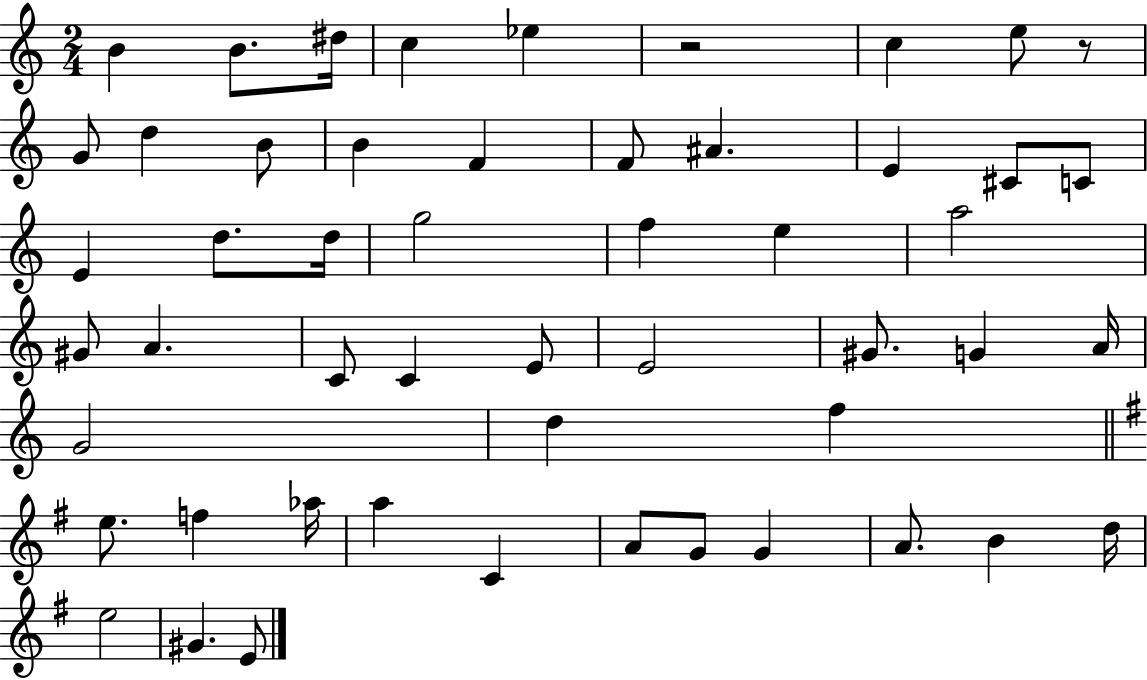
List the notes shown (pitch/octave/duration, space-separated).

B4/q B4/e. D#5/s C5/q Eb5/q R/h C5/q E5/e R/e G4/e D5/q B4/e B4/q F4/q F4/e A#4/q. E4/q C#4/e C4/e E4/q D5/e. D5/s G5/h F5/q E5/q A5/h G#4/e A4/q. C4/e C4/q E4/e E4/h G#4/e. G4/q A4/s G4/h D5/q F5/q E5/e. F5/q Ab5/s A5/q C4/q A4/e G4/e G4/q A4/e. B4/q D5/s E5/h G#4/q. E4/e